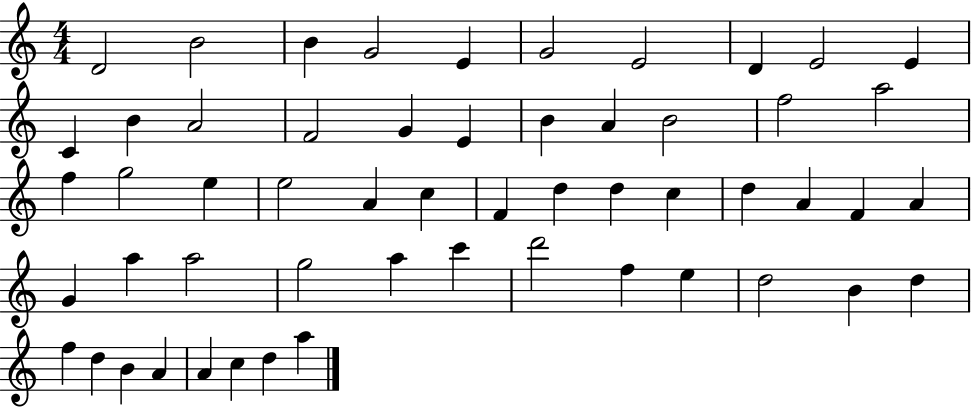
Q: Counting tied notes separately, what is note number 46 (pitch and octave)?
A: B4